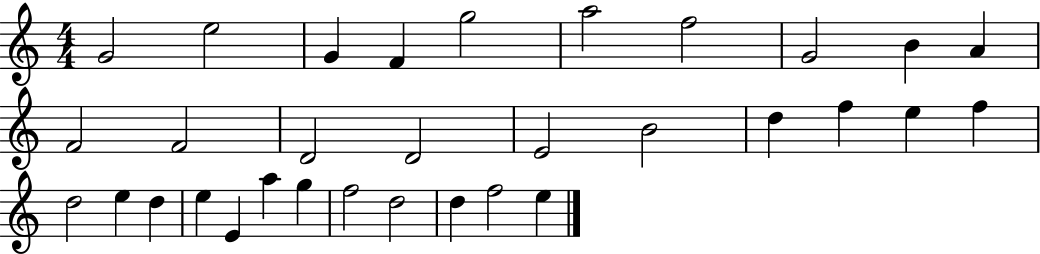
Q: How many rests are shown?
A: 0